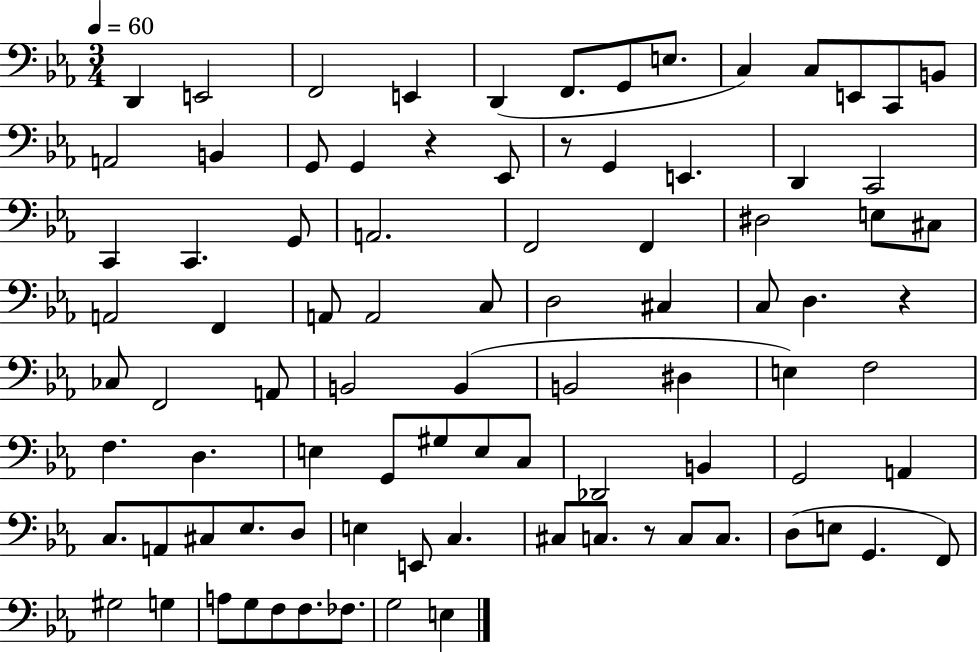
D2/q E2/h F2/h E2/q D2/q F2/e. G2/e E3/e. C3/q C3/e E2/e C2/e B2/e A2/h B2/q G2/e G2/q R/q Eb2/e R/e G2/q E2/q. D2/q C2/h C2/q C2/q. G2/e A2/h. F2/h F2/q D#3/h E3/e C#3/e A2/h F2/q A2/e A2/h C3/e D3/h C#3/q C3/e D3/q. R/q Cb3/e F2/h A2/e B2/h B2/q B2/h D#3/q E3/q F3/h F3/q. D3/q. E3/q G2/e G#3/e E3/e C3/e Db2/h B2/q G2/h A2/q C3/e. A2/e C#3/e Eb3/e. D3/e E3/q E2/e C3/q. C#3/e C3/e. R/e C3/e C3/e. D3/e E3/e G2/q. F2/e G#3/h G3/q A3/e G3/e F3/e F3/e. Fb3/e. G3/h E3/q